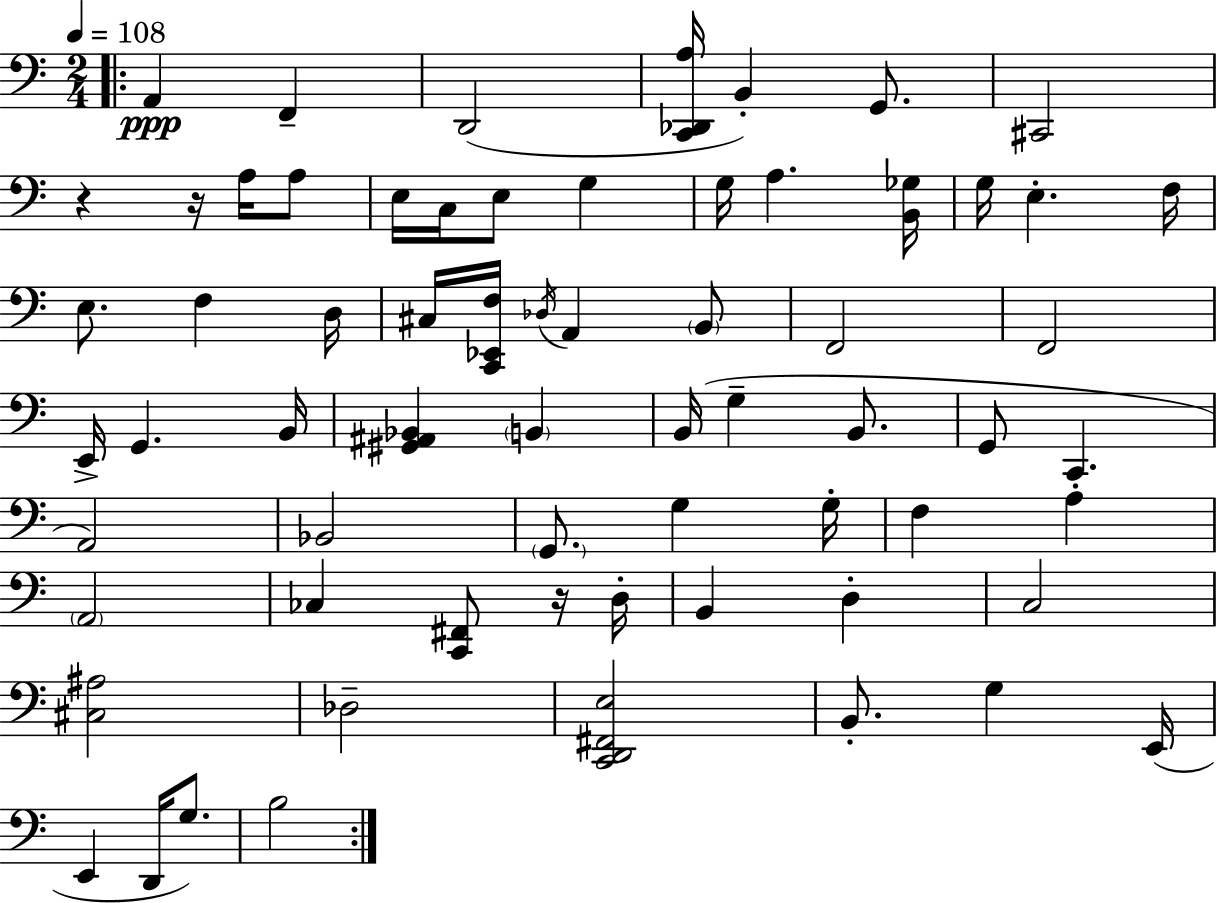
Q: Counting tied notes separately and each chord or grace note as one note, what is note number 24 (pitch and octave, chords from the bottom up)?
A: [C2,Eb2,F3]